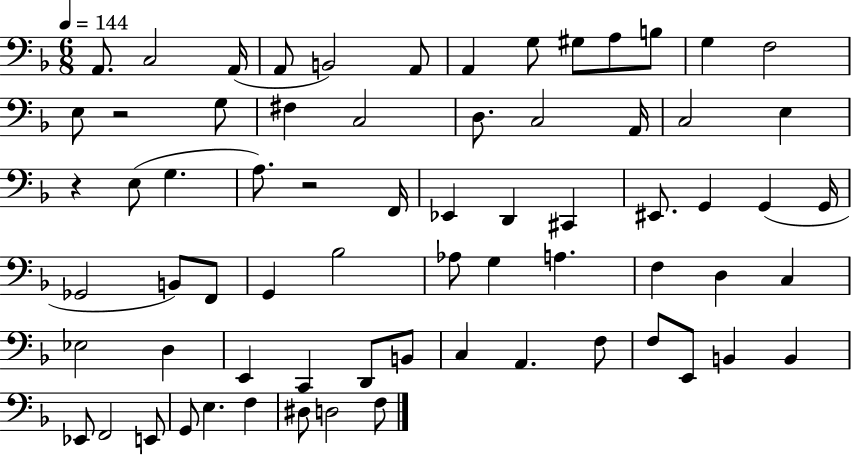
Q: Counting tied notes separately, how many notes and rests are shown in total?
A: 69